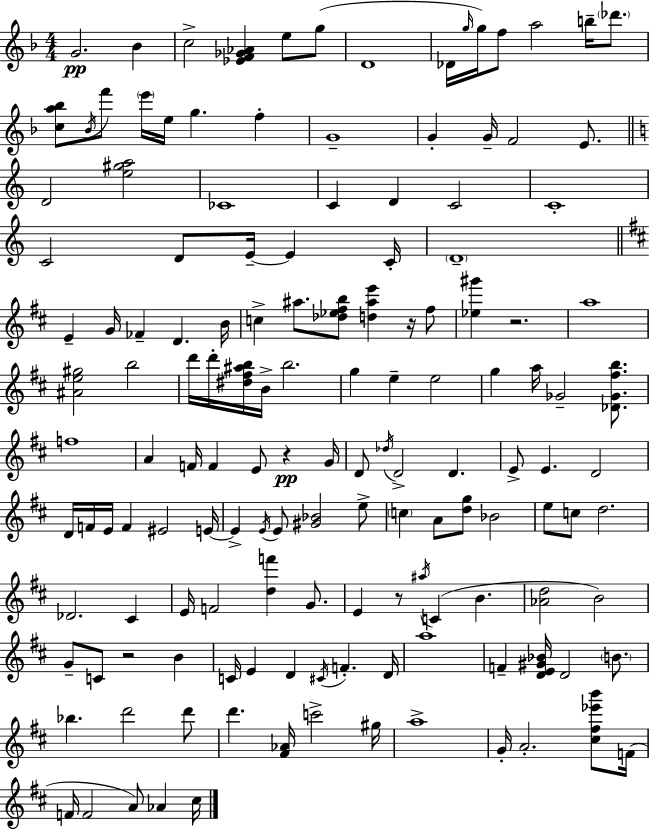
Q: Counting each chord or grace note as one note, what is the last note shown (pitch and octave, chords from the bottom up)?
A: C#5